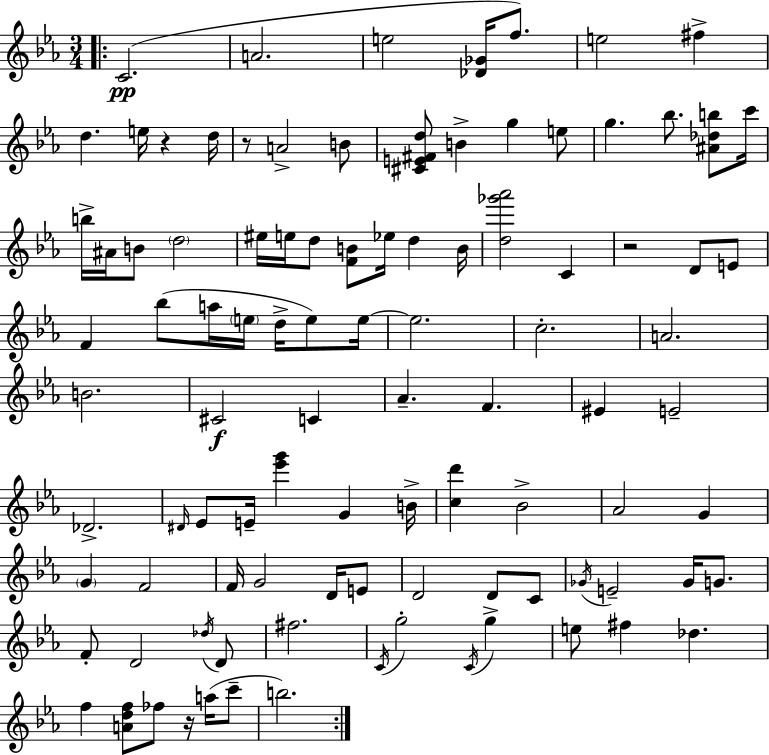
C4/h. A4/h. E5/h [Db4,Gb4]/s F5/e. E5/h F#5/q D5/q. E5/s R/q D5/s R/e A4/h B4/e [C#4,E4,F#4,D5]/e B4/q G5/q E5/e G5/q. Bb5/e. [A#4,Db5,B5]/e C6/s B5/s A#4/s B4/e D5/h E#5/s E5/s D5/e [F4,B4]/e Eb5/s D5/q B4/s [D5,Gb6,Ab6]/h C4/q R/h D4/e E4/e F4/q Bb5/e A5/s E5/s D5/s E5/e E5/s E5/h. C5/h. A4/h. B4/h. C#4/h C4/q Ab4/q. F4/q. E#4/q E4/h Db4/h. {D#4/s} Eb4/e E4/s [Eb6,G6]/q G4/q B4/s [C5,D6]/q Bb4/h Ab4/h G4/q G4/q F4/h F4/s G4/h D4/s E4/e D4/h D4/e C4/e {Gb4/s} E4/h Gb4/s G4/e. F4/e D4/h {Db5/s} D4/e F#5/h. {C4/s} G5/h {C4/s} G5/q E5/e F#5/q Db5/q. F5/q [A4,D5,F5]/e Fb5/e R/s A5/s C6/e B5/h.